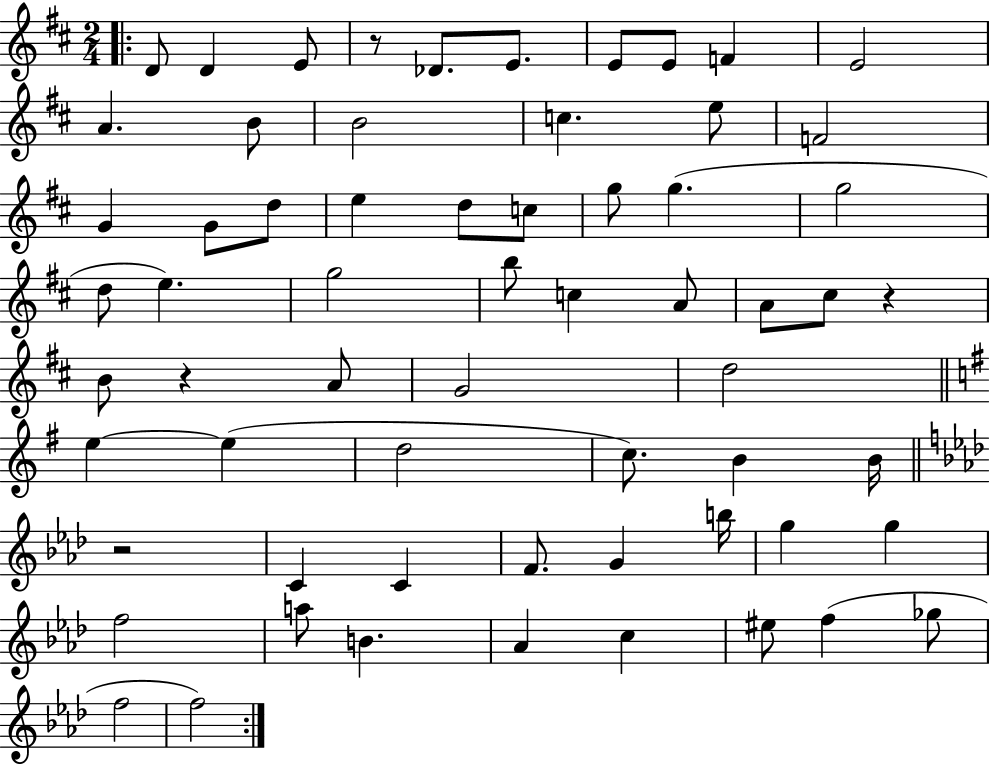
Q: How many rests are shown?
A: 4